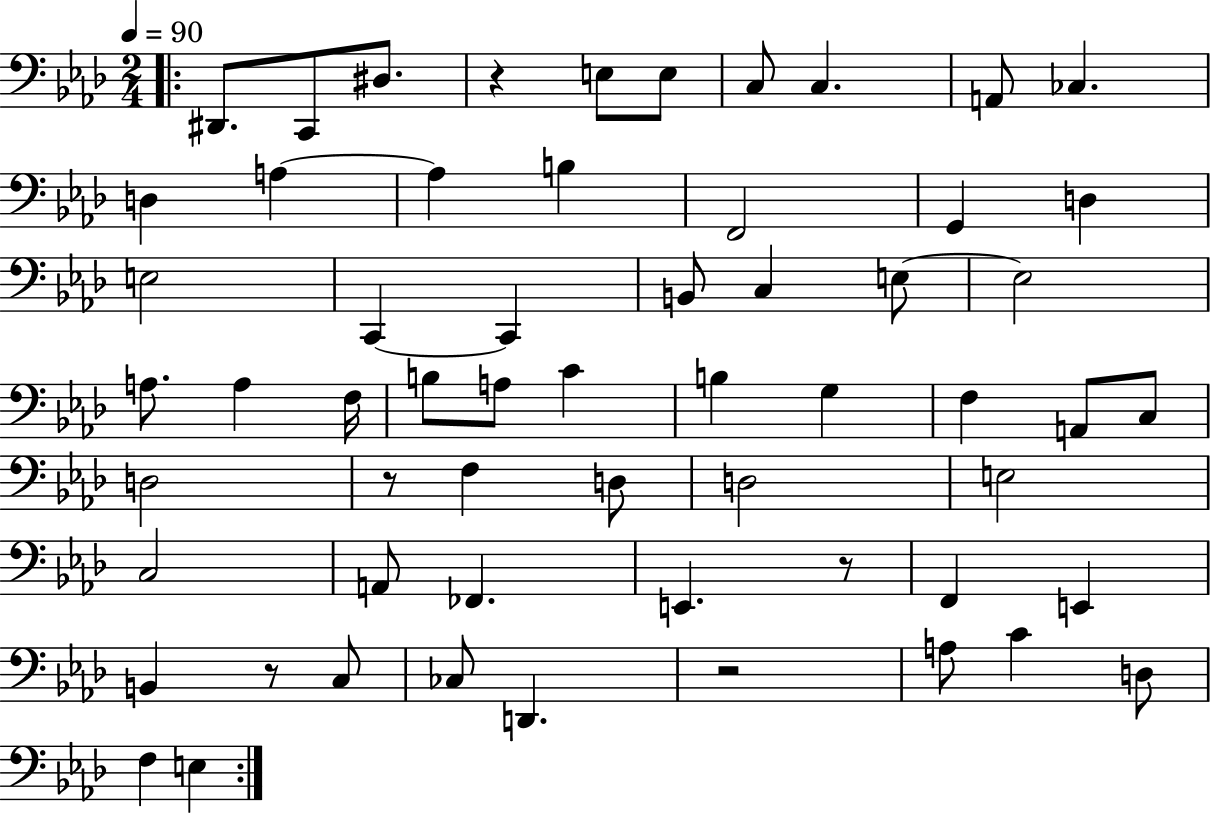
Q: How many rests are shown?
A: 5